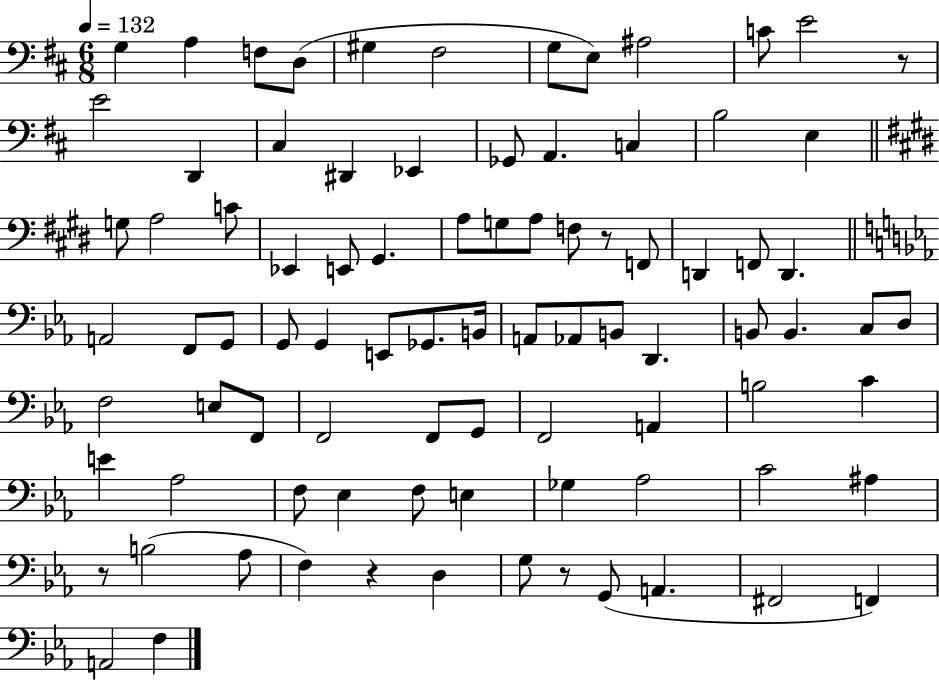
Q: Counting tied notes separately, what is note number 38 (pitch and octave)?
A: G2